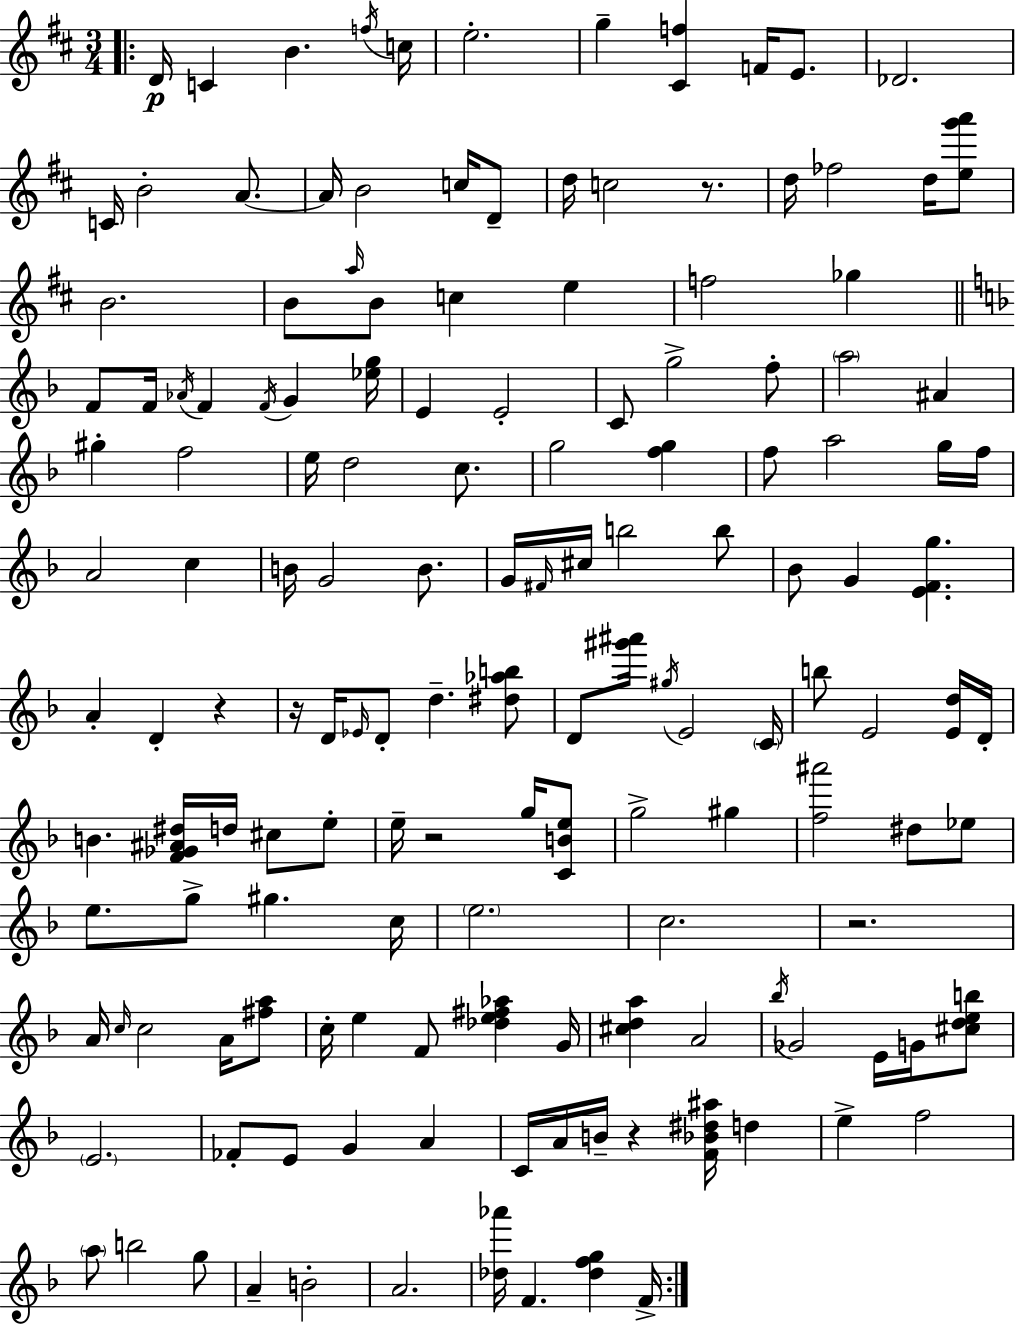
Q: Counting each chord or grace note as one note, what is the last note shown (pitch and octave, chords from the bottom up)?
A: F4